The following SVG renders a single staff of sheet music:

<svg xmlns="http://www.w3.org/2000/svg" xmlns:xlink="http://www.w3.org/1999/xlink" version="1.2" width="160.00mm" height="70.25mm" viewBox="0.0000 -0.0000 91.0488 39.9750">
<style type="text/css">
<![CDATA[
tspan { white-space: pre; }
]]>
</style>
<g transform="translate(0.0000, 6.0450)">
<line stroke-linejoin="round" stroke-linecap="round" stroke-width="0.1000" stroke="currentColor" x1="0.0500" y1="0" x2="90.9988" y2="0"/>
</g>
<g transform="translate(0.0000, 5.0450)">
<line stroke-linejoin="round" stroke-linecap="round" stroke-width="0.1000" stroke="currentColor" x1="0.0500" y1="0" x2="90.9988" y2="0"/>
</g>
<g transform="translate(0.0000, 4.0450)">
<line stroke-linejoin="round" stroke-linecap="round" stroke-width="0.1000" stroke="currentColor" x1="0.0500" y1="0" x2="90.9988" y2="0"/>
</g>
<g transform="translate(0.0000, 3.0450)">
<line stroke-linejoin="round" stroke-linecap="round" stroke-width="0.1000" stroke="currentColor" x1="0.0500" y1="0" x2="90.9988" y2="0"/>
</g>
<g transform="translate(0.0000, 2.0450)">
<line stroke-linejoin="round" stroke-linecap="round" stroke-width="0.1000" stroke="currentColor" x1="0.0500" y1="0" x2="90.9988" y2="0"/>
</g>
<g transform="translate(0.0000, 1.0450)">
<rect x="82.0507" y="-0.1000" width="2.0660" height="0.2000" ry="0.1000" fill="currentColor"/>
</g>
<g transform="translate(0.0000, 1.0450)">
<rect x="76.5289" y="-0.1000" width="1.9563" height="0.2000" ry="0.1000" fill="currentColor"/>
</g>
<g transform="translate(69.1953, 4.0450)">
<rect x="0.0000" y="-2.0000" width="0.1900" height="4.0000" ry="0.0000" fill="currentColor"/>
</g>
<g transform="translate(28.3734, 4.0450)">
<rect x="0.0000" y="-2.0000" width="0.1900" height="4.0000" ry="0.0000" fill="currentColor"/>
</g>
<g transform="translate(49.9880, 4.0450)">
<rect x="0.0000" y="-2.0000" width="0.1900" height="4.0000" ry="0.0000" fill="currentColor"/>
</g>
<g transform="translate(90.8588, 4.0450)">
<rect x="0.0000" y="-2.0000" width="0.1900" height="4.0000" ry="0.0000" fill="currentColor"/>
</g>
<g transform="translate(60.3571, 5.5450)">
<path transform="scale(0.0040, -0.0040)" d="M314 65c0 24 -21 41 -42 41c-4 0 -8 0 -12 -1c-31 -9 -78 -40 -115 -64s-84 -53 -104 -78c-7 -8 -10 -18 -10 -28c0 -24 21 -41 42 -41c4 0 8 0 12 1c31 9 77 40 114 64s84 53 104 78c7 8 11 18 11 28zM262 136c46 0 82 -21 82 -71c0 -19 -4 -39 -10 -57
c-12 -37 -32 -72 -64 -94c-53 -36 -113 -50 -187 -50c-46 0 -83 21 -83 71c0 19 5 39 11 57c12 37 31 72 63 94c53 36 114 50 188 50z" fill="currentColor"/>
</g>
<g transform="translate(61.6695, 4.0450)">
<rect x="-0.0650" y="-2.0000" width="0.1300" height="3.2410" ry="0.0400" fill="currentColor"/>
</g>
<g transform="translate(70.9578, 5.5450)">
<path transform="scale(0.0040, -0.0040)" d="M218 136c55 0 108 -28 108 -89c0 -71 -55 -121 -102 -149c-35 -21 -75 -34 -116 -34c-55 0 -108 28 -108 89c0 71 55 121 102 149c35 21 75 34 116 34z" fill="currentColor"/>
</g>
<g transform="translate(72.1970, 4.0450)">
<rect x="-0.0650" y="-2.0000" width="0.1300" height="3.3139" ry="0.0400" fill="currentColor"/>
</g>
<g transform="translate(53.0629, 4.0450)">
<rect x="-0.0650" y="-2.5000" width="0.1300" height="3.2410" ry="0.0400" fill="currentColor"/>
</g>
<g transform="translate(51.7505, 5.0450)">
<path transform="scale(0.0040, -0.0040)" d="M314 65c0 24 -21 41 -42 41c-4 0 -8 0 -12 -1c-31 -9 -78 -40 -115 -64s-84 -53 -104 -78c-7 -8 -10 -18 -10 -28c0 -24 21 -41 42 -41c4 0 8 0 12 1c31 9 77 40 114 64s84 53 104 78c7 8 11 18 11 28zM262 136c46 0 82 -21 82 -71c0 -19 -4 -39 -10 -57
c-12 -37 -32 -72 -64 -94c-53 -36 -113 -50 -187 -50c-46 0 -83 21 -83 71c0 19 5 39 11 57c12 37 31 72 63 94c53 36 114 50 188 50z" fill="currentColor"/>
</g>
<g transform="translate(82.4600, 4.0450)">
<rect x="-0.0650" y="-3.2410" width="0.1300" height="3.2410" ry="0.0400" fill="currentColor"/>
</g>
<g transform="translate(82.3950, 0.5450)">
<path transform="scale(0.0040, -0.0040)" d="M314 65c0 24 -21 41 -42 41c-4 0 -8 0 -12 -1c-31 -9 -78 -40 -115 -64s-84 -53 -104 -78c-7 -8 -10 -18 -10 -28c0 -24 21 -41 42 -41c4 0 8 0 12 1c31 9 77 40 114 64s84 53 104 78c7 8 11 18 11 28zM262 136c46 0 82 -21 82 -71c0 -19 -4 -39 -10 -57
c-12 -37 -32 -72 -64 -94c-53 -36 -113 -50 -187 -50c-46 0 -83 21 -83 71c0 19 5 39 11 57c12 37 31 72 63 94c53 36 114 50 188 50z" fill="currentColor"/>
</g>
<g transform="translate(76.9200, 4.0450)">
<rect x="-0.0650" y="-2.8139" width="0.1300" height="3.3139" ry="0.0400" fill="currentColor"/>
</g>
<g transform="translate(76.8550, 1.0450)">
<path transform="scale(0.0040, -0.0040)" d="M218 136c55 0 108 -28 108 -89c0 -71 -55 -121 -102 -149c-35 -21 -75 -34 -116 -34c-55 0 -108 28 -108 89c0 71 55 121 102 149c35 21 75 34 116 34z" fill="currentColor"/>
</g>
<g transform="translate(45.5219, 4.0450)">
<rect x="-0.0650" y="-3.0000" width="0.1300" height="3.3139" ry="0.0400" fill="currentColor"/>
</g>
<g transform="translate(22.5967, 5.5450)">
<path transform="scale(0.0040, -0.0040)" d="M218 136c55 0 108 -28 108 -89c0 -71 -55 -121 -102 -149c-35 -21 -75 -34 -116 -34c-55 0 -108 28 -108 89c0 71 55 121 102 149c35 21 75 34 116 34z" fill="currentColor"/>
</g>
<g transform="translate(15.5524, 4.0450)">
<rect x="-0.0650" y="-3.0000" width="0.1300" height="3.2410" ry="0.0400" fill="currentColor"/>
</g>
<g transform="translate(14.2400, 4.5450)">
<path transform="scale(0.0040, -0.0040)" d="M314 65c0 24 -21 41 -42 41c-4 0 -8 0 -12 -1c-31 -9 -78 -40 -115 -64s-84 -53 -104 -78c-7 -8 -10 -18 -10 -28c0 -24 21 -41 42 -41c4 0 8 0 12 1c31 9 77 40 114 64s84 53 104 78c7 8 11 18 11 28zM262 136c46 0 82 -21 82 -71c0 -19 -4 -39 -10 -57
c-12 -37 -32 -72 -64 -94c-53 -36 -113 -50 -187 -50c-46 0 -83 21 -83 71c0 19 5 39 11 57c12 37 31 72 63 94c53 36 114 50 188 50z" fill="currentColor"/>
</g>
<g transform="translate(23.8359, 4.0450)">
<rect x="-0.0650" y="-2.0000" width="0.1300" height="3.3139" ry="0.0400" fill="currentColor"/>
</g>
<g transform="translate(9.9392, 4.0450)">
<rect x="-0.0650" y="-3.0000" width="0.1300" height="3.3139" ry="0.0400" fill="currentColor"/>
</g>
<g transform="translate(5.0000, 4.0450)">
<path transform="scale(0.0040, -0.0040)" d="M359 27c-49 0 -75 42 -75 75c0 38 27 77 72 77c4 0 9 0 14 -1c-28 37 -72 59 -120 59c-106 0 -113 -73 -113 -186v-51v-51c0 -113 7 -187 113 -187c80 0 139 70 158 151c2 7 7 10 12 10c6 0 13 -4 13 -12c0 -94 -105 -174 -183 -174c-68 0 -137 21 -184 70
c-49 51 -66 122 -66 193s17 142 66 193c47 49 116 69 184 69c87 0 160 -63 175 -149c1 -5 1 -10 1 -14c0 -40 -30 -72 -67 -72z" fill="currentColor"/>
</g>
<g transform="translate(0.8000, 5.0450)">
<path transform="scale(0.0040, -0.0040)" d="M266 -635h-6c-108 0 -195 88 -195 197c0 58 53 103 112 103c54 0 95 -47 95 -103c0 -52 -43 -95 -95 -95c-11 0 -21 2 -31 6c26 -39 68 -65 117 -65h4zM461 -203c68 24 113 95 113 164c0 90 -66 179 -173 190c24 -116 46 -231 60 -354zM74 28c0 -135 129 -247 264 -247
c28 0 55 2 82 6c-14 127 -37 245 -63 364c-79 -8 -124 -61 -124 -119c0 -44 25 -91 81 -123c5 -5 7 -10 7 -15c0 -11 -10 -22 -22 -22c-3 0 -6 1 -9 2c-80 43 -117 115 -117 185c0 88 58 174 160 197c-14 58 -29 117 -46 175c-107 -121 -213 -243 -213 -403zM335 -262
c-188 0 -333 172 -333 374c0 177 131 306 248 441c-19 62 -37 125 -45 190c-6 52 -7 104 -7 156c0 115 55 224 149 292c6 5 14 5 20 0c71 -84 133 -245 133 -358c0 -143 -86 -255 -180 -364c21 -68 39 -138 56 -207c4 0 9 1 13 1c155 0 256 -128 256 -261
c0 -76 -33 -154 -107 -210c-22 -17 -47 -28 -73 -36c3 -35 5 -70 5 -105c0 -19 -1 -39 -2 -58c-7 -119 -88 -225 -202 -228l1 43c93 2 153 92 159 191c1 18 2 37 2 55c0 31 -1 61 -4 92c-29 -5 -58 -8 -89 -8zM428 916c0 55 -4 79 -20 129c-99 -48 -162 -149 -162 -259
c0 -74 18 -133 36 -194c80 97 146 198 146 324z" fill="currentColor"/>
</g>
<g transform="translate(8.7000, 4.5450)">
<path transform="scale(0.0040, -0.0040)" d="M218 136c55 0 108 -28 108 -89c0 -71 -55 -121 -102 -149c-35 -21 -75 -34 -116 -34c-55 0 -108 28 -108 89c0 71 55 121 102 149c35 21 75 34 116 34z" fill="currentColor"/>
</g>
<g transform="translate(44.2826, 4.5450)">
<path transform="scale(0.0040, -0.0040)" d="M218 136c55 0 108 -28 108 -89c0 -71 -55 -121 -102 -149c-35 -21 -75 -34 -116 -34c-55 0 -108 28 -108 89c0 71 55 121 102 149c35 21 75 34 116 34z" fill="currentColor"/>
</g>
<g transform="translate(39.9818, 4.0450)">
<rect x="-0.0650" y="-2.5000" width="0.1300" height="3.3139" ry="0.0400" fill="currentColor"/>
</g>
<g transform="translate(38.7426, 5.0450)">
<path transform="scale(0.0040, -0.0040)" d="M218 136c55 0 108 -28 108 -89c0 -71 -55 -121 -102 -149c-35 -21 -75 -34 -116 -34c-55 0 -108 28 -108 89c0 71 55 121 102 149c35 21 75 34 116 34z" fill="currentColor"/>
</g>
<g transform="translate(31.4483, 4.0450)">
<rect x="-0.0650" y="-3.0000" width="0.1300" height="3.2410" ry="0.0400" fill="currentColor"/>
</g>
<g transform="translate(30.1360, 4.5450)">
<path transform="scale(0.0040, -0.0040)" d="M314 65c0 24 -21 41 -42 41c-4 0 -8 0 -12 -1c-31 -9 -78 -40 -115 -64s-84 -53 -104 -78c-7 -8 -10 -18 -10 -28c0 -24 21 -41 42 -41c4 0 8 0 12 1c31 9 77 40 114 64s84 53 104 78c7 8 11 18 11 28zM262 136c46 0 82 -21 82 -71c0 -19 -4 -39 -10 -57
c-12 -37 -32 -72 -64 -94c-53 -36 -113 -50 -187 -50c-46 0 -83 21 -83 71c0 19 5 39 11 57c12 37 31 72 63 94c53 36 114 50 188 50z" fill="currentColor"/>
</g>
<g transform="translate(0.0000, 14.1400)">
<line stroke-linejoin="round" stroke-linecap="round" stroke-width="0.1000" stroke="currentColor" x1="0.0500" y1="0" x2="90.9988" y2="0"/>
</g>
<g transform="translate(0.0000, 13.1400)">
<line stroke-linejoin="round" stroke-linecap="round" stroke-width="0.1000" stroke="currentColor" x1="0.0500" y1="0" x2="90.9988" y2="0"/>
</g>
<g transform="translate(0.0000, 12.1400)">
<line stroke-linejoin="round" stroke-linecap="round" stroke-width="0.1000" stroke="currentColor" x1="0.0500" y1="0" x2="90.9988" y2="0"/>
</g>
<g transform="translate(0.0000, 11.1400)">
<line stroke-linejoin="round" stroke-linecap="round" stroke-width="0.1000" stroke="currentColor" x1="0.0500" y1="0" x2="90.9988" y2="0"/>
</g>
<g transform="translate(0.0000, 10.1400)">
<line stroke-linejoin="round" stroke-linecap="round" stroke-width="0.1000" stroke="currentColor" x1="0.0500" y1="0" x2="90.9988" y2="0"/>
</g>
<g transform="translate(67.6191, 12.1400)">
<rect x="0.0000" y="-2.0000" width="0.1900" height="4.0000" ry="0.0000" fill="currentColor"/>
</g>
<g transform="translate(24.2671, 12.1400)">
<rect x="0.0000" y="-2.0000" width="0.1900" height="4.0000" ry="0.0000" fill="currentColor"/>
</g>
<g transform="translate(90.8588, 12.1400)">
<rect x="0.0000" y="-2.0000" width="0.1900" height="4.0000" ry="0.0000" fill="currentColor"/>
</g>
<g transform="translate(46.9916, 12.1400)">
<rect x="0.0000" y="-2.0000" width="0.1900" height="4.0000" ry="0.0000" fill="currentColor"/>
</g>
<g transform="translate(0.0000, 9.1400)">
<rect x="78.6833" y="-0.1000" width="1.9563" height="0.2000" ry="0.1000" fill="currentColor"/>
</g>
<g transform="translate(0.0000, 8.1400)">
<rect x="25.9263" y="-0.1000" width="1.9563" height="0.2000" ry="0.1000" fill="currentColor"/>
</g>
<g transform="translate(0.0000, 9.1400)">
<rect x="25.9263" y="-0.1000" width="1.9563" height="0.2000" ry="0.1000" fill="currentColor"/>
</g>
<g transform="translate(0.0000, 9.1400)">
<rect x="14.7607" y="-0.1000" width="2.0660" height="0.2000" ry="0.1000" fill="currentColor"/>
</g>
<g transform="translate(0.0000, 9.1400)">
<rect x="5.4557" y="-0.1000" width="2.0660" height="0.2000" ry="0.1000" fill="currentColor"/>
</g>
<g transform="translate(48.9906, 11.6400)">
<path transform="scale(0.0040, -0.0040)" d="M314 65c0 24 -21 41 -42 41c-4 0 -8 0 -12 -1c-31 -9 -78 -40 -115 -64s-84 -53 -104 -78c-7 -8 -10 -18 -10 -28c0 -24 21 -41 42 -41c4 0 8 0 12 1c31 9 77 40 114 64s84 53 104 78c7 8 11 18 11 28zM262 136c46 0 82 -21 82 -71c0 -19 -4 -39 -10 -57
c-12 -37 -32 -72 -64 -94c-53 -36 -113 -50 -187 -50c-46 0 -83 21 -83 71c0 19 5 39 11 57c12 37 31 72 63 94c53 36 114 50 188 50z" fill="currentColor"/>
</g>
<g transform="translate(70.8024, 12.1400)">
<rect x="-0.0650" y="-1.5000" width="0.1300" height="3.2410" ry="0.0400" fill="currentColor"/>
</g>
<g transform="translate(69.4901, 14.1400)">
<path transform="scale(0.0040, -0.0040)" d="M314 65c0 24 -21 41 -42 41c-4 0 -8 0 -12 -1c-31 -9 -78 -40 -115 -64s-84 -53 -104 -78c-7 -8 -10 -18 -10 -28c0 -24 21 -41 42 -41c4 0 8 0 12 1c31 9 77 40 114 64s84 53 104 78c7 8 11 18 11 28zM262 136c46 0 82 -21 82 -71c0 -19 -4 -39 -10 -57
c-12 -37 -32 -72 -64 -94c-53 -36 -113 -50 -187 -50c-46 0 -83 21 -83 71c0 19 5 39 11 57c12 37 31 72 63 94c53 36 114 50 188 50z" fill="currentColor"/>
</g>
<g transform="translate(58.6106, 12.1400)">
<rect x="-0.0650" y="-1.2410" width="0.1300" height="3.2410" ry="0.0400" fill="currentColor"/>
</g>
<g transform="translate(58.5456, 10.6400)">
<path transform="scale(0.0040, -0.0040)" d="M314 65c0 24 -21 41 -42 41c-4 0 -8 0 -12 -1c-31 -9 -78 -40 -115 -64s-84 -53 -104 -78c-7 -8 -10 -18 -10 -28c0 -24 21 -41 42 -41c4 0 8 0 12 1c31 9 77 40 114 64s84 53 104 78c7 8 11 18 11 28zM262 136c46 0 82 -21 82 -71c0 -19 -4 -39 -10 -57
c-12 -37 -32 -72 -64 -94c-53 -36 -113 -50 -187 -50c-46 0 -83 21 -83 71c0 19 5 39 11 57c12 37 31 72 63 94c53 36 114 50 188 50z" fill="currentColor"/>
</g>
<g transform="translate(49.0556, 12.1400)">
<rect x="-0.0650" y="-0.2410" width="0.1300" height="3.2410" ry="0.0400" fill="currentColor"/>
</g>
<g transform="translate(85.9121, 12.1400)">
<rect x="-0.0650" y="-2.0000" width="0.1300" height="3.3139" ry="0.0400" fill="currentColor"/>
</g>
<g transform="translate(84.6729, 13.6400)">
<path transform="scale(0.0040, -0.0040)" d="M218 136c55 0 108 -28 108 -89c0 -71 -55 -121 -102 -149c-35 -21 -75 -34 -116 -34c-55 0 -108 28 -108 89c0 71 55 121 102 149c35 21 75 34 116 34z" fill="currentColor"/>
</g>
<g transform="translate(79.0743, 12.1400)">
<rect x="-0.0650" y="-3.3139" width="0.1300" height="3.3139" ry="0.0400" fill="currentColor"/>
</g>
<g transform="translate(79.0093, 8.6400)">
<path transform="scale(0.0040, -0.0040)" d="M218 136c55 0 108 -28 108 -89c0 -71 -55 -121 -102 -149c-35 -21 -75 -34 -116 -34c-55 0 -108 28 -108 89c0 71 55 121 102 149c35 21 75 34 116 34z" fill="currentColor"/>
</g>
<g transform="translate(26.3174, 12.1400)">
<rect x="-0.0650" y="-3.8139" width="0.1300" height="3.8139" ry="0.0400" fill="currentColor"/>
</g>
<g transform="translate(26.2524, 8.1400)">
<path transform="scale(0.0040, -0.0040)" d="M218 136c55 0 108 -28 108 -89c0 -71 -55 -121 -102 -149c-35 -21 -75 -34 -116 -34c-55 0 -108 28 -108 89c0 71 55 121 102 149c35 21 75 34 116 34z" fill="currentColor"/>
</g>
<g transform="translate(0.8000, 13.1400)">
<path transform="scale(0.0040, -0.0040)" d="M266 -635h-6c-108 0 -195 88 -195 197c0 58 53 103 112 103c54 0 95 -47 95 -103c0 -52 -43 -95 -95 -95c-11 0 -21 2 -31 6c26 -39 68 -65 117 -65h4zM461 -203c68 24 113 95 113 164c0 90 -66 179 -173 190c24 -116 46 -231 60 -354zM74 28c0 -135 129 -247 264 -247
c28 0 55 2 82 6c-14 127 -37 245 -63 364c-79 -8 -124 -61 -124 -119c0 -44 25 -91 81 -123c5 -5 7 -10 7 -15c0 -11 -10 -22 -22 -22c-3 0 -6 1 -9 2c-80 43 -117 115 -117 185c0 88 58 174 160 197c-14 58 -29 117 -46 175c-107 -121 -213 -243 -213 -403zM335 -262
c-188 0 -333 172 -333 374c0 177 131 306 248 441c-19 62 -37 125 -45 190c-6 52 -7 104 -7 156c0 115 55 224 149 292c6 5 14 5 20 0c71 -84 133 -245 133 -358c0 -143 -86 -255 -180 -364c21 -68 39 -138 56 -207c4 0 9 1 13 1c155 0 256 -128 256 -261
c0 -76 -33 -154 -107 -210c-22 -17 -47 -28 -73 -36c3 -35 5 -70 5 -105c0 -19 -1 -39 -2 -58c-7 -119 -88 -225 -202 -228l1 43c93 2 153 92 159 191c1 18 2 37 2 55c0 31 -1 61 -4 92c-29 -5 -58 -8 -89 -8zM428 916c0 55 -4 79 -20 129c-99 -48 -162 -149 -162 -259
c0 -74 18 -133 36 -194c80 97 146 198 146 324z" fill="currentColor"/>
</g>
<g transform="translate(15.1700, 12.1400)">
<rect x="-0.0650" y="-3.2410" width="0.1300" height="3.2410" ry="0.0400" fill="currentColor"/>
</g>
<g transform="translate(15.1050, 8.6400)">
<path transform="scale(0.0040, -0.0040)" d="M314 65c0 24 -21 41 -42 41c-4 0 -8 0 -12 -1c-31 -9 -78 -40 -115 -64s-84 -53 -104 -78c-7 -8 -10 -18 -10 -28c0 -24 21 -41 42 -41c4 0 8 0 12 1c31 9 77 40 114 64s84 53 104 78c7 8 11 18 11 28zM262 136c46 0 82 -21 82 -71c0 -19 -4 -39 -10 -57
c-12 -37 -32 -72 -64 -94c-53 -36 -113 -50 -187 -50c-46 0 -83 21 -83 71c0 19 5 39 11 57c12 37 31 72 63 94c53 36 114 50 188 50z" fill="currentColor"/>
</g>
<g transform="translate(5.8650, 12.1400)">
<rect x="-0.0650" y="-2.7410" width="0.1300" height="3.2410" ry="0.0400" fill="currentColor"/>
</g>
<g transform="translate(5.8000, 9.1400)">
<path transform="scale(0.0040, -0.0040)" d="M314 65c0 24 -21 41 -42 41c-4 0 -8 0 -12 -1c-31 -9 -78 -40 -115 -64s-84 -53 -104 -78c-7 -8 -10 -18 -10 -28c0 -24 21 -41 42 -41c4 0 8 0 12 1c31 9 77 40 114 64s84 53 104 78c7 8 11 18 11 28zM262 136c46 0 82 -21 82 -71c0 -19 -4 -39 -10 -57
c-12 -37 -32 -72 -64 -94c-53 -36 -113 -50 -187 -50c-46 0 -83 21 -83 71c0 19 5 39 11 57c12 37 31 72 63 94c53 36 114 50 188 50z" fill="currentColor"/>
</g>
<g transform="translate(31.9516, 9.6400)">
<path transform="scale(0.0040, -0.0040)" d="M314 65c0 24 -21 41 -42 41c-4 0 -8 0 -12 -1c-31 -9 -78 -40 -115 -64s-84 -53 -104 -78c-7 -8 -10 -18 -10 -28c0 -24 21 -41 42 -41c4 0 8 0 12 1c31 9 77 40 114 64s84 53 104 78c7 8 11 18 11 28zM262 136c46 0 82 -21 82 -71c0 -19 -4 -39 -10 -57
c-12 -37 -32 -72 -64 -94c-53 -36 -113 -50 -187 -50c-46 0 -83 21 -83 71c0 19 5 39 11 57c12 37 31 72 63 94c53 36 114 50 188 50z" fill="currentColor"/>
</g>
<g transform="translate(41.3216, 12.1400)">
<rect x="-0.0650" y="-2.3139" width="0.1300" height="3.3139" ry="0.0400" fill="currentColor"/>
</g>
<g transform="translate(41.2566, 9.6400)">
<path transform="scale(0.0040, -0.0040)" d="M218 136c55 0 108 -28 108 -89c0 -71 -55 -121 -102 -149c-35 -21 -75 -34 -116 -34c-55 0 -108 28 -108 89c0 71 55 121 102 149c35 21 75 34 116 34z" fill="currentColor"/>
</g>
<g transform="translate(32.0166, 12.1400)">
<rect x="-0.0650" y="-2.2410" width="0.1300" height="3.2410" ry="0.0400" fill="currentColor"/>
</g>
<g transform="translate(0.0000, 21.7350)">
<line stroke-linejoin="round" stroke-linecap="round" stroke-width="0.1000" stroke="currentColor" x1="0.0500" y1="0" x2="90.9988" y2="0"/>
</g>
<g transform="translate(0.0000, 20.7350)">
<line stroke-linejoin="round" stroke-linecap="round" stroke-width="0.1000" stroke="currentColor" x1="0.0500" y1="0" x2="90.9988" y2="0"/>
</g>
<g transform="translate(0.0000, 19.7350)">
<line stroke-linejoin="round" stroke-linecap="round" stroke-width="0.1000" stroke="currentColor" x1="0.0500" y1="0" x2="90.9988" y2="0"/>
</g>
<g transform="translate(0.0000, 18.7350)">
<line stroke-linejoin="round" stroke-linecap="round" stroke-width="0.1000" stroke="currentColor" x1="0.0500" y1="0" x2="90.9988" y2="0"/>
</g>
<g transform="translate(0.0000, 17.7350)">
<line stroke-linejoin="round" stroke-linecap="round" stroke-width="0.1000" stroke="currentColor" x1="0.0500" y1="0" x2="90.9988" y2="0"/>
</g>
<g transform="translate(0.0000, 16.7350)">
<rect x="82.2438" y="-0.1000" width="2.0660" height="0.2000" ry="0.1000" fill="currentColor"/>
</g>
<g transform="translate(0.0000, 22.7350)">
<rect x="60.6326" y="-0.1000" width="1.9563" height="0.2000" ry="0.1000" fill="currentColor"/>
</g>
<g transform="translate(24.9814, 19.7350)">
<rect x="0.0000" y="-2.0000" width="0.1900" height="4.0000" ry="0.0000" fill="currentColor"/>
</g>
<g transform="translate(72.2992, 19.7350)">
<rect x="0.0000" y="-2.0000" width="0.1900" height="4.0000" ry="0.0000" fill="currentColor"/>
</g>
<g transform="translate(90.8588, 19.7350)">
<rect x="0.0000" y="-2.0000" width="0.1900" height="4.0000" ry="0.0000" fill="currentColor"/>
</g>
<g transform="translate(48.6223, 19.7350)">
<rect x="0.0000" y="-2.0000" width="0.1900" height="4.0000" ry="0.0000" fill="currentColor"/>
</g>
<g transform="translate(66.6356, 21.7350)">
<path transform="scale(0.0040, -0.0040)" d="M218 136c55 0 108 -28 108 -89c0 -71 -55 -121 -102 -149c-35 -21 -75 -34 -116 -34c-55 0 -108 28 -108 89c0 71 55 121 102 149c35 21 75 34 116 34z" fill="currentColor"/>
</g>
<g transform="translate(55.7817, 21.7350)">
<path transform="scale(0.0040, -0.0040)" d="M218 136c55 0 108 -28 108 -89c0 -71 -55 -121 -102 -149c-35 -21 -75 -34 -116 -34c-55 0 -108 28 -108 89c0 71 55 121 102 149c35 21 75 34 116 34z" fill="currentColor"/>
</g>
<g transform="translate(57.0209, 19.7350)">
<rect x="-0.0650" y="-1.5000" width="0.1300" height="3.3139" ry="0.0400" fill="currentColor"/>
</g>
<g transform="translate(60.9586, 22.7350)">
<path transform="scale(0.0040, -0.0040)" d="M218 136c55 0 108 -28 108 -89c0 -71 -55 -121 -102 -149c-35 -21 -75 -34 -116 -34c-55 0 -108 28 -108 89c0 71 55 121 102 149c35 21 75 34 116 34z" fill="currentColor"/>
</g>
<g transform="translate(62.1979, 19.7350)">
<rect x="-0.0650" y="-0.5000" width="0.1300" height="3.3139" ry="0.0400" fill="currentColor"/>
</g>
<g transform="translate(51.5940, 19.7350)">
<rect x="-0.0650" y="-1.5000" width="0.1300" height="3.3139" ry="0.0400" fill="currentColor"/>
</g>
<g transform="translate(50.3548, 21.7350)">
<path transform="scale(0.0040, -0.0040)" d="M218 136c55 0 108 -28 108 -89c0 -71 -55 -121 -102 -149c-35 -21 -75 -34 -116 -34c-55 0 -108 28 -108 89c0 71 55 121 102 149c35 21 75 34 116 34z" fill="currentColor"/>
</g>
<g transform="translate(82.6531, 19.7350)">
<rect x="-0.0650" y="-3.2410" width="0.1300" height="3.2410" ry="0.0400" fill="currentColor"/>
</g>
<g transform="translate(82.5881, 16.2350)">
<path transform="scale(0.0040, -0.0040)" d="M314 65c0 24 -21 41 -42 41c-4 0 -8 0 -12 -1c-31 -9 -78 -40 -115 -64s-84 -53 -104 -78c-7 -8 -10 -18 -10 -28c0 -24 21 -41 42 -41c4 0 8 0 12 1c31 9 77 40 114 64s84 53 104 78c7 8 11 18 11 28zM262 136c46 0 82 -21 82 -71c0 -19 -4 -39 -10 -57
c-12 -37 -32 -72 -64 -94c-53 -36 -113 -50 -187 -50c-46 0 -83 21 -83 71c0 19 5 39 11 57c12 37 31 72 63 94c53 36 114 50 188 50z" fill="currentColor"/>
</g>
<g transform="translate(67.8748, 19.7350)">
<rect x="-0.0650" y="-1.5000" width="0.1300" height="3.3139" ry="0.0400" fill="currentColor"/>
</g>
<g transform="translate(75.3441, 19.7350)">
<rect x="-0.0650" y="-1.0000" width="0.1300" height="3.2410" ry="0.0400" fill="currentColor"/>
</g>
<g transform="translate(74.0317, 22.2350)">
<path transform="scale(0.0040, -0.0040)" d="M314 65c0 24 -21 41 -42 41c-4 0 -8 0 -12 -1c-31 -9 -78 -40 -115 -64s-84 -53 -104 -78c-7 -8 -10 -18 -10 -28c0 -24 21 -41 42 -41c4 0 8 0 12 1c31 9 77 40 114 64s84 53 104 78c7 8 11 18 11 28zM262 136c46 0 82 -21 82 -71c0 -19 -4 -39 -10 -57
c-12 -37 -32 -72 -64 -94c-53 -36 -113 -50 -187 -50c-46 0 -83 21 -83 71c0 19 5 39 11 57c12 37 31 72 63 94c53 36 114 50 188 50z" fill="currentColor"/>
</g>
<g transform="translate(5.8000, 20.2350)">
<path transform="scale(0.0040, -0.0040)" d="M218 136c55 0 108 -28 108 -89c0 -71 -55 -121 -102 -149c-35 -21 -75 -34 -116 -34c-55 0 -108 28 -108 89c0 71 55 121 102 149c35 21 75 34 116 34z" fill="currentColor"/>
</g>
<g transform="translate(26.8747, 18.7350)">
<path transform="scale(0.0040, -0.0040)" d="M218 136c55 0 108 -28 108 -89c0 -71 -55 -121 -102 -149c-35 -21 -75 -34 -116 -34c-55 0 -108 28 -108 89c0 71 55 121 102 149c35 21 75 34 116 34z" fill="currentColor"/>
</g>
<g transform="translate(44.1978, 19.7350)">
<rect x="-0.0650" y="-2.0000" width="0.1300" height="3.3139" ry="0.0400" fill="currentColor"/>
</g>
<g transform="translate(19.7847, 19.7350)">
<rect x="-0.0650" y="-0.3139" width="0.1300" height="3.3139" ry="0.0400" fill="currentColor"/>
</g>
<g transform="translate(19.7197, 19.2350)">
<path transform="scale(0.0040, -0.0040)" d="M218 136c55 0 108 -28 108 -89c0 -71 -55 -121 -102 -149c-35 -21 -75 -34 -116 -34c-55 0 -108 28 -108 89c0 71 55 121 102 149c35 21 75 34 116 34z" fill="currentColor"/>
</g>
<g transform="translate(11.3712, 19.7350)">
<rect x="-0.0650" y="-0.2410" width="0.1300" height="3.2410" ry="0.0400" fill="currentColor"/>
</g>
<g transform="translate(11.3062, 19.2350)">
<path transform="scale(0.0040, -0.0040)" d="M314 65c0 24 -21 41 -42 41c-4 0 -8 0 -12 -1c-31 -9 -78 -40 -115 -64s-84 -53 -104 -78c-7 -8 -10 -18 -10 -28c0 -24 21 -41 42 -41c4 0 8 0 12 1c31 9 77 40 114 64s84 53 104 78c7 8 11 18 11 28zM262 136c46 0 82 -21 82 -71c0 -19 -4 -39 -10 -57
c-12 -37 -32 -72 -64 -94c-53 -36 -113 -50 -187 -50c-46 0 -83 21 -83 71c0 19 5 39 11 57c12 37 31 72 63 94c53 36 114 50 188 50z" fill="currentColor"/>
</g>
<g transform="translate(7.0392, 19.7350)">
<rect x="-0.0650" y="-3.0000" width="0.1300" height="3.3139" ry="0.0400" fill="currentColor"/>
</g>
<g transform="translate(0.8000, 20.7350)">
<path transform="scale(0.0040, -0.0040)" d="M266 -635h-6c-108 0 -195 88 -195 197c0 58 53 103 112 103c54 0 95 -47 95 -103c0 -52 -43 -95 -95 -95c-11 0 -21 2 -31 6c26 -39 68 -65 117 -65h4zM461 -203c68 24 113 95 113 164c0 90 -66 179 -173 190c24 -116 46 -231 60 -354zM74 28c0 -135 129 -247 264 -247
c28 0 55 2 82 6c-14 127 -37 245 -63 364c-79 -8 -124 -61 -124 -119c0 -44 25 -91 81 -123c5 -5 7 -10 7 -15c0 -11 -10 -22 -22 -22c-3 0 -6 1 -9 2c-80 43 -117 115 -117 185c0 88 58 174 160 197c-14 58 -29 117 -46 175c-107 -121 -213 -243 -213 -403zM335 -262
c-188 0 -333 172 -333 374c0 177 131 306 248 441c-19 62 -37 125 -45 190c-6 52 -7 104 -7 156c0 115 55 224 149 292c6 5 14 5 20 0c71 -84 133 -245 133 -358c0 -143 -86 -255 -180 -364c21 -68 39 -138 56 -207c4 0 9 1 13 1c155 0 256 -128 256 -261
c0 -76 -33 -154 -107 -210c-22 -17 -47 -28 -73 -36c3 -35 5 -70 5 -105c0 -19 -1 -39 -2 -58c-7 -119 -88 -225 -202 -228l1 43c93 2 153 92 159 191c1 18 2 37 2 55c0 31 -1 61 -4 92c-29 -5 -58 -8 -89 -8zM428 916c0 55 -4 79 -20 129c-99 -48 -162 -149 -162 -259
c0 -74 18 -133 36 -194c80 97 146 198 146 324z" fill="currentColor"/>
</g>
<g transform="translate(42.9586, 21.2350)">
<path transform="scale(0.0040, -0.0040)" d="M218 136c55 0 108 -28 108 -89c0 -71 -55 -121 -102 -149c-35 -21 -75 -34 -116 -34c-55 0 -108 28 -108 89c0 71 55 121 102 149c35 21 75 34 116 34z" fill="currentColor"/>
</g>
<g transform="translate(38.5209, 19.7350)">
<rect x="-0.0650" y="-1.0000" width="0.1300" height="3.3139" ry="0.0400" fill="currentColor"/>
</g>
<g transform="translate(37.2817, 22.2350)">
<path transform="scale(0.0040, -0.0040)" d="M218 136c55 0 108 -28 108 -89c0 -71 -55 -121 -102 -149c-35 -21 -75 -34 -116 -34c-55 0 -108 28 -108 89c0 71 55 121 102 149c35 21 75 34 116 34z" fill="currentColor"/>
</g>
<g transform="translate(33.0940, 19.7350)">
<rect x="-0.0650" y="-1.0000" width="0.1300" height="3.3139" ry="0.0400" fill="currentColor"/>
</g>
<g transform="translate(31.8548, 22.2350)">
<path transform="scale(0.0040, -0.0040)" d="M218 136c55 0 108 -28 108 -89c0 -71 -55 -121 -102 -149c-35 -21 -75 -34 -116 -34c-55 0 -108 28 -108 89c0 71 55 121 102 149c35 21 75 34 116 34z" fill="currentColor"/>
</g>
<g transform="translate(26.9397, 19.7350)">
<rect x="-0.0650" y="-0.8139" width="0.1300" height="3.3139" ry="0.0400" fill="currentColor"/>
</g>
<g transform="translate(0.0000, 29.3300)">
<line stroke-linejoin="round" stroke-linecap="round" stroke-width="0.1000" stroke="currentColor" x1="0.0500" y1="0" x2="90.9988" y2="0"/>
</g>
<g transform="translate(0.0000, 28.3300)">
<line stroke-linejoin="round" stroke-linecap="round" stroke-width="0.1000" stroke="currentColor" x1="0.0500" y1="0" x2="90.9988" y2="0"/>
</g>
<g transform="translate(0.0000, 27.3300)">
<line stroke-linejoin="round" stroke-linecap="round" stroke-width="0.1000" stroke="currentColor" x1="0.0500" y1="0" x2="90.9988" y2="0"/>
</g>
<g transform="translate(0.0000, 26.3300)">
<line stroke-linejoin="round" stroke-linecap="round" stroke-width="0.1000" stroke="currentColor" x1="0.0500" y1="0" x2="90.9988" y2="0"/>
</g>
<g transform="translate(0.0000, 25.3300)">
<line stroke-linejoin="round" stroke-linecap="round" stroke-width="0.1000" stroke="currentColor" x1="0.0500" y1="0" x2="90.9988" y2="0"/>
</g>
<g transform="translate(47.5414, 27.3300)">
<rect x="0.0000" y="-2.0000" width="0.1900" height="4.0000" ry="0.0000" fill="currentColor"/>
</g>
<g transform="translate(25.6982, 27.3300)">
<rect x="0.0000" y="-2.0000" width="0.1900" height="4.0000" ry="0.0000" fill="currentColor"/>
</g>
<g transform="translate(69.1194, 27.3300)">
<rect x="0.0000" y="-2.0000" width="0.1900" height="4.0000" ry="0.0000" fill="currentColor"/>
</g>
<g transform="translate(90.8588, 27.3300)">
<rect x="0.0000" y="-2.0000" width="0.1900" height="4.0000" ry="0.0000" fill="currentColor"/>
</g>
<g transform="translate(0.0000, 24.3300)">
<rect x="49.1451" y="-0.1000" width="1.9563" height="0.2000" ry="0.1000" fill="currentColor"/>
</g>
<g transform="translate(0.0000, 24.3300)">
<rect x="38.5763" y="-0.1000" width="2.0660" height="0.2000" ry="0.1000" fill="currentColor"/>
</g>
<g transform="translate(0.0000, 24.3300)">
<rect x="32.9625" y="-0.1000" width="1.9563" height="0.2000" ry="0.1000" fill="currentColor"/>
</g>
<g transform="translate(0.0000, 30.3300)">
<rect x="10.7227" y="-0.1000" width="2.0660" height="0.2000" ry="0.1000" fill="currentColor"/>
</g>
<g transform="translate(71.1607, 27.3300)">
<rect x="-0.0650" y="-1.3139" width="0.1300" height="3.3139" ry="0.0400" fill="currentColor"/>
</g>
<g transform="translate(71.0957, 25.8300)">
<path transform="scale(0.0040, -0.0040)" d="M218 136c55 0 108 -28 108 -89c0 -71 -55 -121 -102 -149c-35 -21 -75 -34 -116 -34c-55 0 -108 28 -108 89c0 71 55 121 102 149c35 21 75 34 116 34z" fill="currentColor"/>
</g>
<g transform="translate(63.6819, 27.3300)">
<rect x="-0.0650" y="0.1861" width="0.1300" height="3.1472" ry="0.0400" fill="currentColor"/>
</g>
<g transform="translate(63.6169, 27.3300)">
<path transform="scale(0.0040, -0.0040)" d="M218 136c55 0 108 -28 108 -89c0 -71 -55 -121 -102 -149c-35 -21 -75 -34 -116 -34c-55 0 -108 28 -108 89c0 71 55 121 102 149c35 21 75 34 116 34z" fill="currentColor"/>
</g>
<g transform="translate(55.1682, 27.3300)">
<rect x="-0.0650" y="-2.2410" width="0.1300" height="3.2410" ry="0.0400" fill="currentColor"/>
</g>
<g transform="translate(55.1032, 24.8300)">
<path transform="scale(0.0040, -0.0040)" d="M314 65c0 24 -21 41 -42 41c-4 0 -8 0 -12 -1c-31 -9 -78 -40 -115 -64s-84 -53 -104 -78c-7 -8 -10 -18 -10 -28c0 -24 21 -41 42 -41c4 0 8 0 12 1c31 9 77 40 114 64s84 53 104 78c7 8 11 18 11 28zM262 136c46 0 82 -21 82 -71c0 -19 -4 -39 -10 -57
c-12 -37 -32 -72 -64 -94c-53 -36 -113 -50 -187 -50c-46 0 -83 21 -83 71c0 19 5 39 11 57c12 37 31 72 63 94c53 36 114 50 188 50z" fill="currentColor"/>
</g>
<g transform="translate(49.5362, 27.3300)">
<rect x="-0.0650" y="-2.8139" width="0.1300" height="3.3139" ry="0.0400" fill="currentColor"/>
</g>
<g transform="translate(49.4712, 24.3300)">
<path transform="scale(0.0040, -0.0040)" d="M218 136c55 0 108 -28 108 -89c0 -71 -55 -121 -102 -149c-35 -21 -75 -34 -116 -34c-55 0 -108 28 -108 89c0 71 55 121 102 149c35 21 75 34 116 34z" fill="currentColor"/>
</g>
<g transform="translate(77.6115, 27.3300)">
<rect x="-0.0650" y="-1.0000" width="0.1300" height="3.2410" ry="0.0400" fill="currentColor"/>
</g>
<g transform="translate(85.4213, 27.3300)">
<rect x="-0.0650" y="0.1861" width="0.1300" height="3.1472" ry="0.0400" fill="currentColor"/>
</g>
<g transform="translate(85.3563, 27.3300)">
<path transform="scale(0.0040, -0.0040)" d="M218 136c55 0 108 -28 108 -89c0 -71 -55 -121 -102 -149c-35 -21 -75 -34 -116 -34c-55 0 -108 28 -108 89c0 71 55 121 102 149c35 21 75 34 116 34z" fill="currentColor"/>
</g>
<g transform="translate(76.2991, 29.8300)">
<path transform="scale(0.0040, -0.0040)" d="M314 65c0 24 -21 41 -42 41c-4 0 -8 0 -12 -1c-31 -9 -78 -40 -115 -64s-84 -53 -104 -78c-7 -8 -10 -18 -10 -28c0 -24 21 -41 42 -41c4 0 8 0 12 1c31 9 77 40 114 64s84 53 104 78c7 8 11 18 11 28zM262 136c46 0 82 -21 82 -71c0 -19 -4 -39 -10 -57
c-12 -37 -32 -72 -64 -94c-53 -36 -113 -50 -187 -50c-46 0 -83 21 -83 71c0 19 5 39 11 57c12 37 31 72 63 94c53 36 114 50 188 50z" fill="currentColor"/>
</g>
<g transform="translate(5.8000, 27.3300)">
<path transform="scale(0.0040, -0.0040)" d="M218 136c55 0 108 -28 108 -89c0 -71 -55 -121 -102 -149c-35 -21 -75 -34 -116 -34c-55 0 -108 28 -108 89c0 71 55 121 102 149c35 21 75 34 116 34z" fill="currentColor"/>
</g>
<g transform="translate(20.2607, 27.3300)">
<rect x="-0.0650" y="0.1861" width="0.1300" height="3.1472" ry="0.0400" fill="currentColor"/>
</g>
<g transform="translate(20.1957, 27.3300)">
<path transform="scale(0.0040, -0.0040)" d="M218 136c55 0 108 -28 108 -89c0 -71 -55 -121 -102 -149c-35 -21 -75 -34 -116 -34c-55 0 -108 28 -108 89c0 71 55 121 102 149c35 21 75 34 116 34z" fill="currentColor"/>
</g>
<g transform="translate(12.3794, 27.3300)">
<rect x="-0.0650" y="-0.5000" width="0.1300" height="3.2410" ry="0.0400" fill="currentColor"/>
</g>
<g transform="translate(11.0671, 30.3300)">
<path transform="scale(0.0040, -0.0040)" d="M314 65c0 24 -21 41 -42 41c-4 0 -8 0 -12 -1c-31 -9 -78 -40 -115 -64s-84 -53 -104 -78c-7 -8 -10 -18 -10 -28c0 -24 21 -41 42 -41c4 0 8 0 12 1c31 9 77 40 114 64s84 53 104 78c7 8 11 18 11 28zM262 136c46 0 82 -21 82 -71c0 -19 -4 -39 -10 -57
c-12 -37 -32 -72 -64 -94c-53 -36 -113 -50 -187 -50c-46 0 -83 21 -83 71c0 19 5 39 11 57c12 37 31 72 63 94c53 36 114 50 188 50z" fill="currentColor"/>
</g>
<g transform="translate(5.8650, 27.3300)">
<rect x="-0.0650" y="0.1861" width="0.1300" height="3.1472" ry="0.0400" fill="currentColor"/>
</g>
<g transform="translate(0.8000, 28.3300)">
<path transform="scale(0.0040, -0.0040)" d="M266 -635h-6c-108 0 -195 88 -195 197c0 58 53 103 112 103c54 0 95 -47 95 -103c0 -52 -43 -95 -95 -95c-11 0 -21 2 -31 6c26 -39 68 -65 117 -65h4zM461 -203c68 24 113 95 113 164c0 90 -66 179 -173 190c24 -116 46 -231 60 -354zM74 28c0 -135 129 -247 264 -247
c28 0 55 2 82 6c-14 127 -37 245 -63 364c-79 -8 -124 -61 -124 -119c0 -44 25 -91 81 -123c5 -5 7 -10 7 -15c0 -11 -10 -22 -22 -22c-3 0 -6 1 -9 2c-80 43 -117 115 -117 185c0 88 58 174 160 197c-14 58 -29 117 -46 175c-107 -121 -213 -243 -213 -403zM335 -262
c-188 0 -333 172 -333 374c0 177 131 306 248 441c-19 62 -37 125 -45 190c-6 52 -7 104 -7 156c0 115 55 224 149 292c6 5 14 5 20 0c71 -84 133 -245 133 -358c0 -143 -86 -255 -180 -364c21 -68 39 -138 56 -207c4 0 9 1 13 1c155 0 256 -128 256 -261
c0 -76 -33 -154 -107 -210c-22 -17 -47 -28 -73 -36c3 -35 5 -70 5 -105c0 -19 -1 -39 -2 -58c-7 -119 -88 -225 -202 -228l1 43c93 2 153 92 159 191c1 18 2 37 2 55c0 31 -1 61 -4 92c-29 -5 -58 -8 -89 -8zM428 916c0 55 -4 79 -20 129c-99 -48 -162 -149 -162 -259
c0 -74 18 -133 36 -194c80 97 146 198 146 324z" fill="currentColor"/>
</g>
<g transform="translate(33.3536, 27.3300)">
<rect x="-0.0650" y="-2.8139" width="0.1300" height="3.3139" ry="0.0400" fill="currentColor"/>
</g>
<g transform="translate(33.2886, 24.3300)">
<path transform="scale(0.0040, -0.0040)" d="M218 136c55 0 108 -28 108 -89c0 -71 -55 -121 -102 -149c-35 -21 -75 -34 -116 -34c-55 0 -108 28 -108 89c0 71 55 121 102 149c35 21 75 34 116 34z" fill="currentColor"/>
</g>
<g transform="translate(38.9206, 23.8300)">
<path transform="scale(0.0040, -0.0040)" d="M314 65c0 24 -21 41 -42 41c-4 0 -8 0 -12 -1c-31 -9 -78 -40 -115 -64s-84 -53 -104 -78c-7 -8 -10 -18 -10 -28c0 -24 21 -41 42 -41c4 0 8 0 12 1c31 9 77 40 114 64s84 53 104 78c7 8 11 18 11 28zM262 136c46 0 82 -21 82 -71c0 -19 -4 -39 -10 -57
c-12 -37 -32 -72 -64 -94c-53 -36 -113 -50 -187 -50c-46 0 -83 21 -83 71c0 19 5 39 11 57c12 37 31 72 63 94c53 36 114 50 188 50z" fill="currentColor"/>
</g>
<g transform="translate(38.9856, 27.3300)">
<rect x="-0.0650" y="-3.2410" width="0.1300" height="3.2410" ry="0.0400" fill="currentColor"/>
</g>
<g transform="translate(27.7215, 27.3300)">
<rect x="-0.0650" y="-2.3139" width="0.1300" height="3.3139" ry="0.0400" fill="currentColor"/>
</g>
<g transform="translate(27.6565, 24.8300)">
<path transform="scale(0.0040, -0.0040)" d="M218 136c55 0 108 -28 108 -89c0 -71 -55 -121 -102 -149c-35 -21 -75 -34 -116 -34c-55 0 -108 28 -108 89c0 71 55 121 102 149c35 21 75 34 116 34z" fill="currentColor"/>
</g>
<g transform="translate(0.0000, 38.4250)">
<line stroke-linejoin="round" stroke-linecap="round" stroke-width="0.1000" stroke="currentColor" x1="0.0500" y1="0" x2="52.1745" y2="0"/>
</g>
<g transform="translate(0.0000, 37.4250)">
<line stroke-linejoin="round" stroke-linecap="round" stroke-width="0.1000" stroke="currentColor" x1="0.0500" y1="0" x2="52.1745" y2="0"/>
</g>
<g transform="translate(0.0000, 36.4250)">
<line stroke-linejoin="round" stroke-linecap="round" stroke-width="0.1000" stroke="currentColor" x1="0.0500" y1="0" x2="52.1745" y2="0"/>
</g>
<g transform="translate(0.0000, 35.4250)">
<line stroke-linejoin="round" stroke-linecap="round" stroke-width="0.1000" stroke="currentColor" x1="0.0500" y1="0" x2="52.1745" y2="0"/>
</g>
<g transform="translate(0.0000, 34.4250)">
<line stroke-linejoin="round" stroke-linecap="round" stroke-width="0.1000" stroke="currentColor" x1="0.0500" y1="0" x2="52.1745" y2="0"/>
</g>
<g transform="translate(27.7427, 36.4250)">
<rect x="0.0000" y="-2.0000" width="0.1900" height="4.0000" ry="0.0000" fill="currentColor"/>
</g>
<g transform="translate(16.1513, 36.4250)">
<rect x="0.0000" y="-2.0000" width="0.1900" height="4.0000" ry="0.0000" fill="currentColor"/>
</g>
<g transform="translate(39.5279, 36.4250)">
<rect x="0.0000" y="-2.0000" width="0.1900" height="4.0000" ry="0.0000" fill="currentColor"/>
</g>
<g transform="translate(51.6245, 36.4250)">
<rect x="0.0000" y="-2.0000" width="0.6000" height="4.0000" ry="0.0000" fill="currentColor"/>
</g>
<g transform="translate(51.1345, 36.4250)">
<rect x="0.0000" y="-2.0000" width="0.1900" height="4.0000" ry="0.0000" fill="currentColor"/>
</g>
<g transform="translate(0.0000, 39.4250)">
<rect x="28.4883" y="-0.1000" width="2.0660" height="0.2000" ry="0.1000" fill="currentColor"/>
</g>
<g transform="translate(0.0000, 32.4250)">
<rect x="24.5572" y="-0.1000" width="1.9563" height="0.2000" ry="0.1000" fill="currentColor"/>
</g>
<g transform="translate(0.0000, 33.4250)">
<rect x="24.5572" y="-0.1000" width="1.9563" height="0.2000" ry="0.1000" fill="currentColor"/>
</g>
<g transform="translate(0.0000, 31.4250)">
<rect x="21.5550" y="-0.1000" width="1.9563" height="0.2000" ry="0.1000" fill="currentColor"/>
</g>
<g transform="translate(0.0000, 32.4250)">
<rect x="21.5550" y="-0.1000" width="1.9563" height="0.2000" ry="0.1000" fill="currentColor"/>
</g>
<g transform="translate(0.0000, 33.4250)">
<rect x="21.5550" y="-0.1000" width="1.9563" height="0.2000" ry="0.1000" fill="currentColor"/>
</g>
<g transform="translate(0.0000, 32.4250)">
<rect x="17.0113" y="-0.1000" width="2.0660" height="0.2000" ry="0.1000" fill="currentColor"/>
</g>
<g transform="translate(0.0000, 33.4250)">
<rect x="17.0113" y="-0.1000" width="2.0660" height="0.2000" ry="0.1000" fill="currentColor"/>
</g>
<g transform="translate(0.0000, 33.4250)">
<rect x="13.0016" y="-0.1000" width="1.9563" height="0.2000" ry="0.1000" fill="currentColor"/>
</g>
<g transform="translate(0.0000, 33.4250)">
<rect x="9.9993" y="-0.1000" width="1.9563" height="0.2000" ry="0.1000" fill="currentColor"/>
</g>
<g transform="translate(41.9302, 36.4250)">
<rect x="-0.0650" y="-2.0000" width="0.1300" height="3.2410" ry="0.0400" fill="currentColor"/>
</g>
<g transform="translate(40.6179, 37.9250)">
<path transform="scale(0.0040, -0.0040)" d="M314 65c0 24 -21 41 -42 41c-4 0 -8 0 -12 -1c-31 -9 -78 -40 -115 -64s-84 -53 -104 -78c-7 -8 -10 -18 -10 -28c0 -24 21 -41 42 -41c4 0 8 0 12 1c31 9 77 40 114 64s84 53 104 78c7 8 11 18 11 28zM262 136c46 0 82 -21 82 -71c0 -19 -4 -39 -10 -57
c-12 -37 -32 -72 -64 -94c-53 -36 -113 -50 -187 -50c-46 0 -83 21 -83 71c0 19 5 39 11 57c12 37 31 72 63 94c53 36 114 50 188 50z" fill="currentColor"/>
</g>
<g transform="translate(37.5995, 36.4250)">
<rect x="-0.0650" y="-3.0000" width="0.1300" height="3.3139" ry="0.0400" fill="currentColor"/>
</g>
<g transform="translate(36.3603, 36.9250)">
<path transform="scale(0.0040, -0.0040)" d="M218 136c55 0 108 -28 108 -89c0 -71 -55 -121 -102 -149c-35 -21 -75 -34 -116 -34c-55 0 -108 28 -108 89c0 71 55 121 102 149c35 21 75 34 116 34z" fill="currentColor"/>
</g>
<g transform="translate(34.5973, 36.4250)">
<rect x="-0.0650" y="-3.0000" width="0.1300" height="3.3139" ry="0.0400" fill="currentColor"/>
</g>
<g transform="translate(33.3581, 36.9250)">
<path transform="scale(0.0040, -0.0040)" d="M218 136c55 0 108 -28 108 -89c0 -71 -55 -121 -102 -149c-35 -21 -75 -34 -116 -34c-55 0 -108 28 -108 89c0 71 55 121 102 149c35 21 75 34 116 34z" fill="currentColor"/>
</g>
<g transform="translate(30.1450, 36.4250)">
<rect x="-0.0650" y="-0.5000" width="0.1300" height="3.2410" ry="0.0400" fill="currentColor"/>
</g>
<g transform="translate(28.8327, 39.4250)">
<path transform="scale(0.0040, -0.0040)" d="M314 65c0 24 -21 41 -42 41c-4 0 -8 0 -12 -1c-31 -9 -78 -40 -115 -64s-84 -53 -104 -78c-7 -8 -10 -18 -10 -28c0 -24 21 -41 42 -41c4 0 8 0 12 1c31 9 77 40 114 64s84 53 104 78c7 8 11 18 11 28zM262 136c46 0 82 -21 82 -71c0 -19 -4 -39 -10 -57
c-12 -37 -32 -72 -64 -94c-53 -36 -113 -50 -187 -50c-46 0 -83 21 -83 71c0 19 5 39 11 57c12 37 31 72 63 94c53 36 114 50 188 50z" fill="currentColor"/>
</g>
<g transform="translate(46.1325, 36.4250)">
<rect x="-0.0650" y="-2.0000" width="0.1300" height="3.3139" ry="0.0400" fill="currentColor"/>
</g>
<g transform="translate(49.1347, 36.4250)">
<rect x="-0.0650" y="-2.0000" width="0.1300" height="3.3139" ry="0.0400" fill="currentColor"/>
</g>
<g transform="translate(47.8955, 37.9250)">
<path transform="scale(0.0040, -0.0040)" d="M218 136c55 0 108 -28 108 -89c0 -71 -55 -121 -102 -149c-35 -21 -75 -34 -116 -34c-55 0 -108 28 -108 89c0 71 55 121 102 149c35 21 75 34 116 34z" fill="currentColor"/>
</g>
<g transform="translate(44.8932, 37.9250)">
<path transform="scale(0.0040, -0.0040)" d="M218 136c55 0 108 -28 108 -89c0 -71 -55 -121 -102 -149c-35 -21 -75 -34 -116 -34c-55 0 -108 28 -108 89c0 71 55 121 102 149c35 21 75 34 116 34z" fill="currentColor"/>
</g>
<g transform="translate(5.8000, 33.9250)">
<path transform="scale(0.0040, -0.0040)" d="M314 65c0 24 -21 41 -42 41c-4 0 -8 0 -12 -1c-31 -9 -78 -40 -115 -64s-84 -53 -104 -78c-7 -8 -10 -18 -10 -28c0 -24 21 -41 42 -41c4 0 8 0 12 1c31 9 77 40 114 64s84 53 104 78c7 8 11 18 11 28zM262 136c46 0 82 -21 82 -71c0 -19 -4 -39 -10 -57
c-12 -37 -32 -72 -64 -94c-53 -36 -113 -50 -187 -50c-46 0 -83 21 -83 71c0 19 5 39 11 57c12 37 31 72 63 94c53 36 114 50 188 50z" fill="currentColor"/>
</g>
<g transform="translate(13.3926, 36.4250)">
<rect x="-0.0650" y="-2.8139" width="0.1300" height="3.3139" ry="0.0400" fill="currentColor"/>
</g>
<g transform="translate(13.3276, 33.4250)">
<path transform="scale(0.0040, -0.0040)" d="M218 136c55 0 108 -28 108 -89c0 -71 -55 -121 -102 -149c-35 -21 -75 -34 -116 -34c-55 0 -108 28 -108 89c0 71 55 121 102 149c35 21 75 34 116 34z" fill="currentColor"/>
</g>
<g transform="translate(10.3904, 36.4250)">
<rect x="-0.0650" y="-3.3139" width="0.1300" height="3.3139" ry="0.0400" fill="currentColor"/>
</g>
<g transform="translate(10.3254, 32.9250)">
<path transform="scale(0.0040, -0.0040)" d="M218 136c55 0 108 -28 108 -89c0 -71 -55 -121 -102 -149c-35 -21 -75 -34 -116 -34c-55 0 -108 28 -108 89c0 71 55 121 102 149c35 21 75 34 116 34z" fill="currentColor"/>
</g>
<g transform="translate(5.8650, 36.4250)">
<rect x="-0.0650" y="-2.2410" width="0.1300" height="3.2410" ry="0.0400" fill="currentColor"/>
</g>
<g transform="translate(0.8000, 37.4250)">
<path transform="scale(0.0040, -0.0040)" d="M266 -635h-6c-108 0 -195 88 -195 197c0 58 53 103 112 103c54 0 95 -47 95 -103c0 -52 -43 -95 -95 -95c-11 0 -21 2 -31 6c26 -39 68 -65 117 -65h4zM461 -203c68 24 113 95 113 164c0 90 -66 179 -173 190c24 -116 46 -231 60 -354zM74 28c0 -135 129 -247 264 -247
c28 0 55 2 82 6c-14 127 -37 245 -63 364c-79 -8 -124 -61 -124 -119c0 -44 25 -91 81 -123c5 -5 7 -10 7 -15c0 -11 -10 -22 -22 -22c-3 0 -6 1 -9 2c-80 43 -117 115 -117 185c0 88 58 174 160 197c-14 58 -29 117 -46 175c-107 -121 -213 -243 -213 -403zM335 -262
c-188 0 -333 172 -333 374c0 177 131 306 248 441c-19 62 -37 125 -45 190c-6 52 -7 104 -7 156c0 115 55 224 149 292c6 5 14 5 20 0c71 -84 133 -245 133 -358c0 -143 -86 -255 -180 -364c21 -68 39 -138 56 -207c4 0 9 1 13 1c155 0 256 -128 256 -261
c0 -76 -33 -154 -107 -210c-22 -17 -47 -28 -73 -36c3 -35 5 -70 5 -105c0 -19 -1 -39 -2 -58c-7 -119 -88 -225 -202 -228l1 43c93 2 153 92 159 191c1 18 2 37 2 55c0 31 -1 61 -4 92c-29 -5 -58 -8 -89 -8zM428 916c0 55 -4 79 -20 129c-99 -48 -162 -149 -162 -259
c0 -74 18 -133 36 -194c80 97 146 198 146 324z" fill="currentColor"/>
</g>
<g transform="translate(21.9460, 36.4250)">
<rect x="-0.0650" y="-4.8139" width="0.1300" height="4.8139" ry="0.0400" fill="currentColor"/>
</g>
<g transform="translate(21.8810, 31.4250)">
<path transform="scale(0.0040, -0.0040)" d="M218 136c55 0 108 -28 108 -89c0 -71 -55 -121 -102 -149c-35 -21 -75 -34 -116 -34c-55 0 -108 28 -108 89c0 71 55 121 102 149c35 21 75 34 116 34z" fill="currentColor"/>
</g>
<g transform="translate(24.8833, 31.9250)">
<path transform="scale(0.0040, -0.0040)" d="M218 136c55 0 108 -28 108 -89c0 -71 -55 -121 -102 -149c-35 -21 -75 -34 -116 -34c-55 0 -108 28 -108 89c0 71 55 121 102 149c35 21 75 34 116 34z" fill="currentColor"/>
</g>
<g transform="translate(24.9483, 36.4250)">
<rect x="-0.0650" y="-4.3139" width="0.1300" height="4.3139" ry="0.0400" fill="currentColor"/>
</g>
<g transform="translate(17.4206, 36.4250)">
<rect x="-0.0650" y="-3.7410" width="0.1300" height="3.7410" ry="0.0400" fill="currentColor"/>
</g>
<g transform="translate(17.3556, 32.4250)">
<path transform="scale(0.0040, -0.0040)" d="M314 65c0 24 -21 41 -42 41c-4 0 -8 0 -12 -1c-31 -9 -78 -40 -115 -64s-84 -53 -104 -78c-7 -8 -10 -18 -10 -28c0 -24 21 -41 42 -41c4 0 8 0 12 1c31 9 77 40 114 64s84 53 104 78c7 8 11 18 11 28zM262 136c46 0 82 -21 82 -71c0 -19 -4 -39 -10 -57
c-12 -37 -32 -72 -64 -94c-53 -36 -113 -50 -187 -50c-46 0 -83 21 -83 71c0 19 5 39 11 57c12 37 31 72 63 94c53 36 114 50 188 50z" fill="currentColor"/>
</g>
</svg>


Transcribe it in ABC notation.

X:1
T:
M:C
L:1/8
K:C
A2 A4 F2 | A4 G2 A2 | G4 F4 | F2 a2 b4 |
a4 b4 | c'2 g4 g2 | c4 e4 | E4 b2 F2 |
A2 c4 c2 | d2 D2 D2 F2 | E2 E2 C2 E2 | D4 b4 |
B2 C4 B2 | g2 a2 b4 | a2 g4 B2 | e2 D4 B2 |
g4 b2 a2 | c'4 e'2 d'2 | C4 A2 A2 | F4 F2 F2 |]